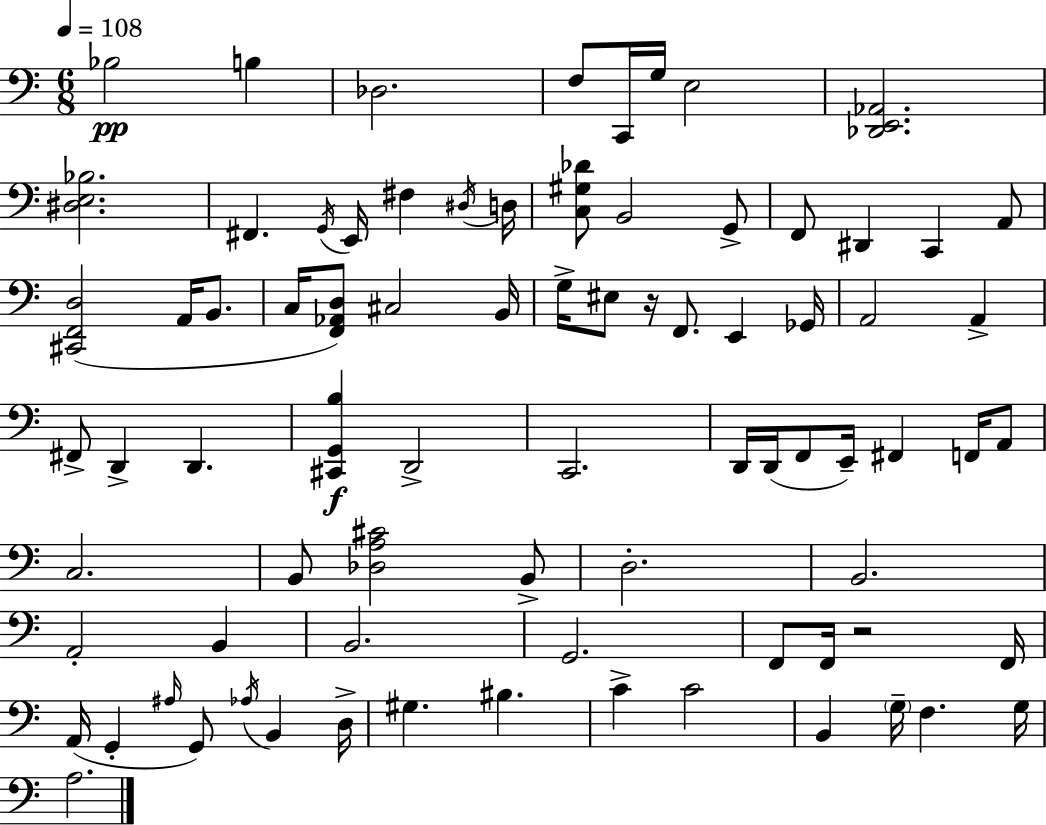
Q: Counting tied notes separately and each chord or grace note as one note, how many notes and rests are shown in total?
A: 80